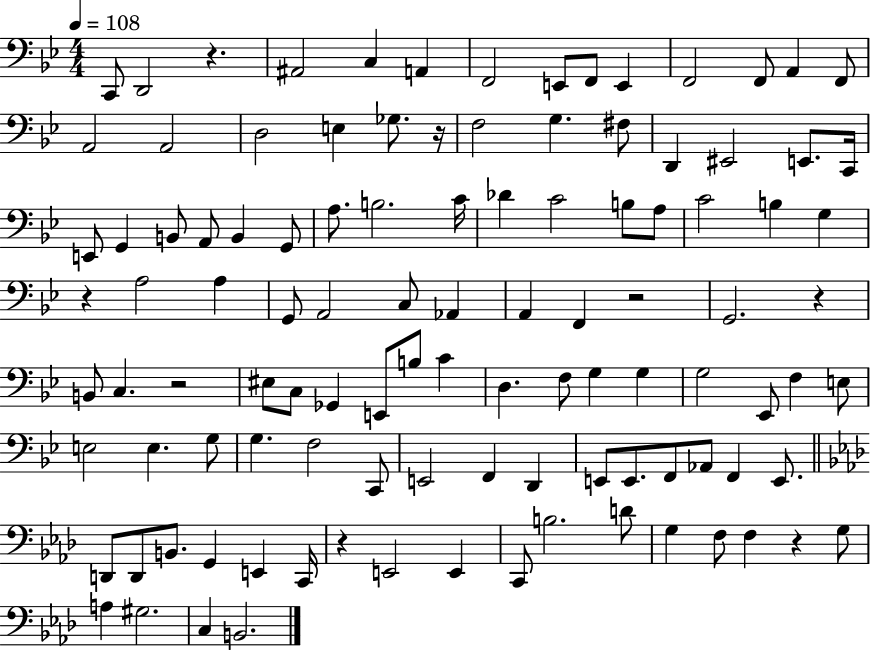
{
  \clef bass
  \numericTimeSignature
  \time 4/4
  \key bes \major
  \tempo 4 = 108
  c,8 d,2 r4. | ais,2 c4 a,4 | f,2 e,8 f,8 e,4 | f,2 f,8 a,4 f,8 | \break a,2 a,2 | d2 e4 ges8. r16 | f2 g4. fis8 | d,4 eis,2 e,8. c,16 | \break e,8 g,4 b,8 a,8 b,4 g,8 | a8. b2. c'16 | des'4 c'2 b8 a8 | c'2 b4 g4 | \break r4 a2 a4 | g,8 a,2 c8 aes,4 | a,4 f,4 r2 | g,2. r4 | \break b,8 c4. r2 | eis8 c8 ges,4 e,8 b8 c'4 | d4. f8 g4 g4 | g2 ees,8 f4 e8 | \break e2 e4. g8 | g4. f2 c,8 | e,2 f,4 d,4 | e,8 e,8. f,8 aes,8 f,4 e,8. | \break \bar "||" \break \key aes \major d,8 d,8 b,8. g,4 e,4 c,16 | r4 e,2 e,4 | c,8 b2. d'8 | g4 f8 f4 r4 g8 | \break a4 gis2. | c4 b,2. | \bar "|."
}